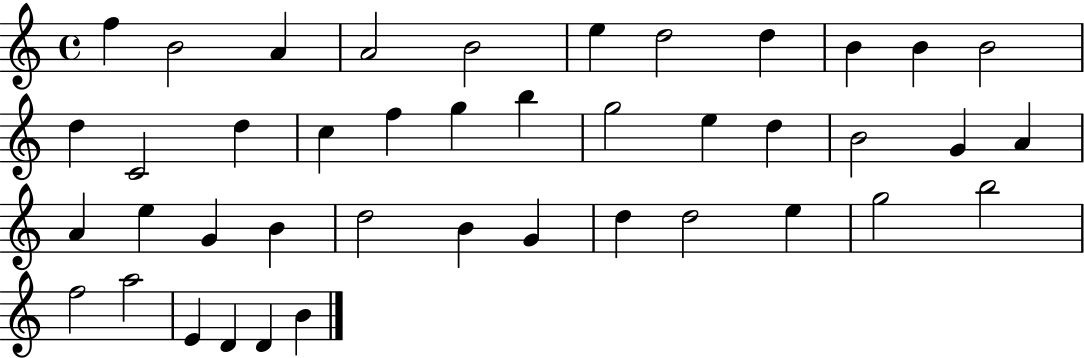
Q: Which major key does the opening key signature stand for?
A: C major